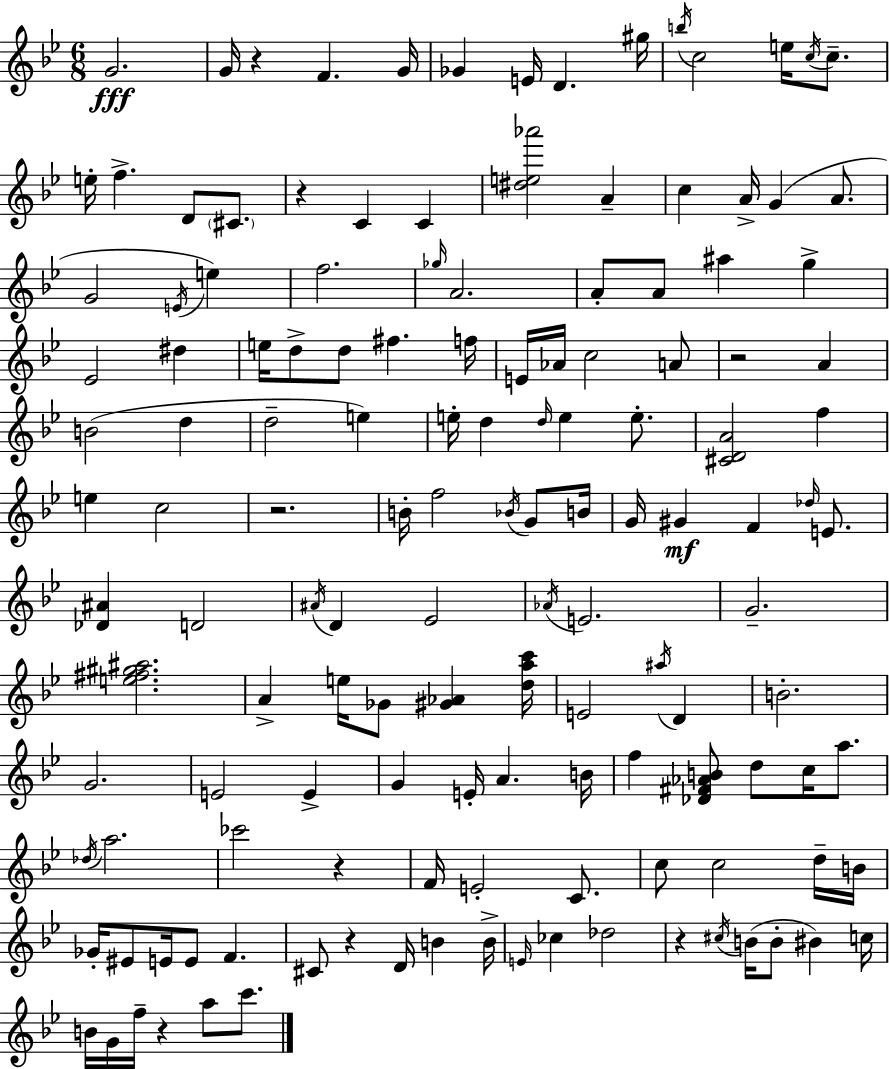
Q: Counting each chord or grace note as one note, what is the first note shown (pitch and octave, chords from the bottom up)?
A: G4